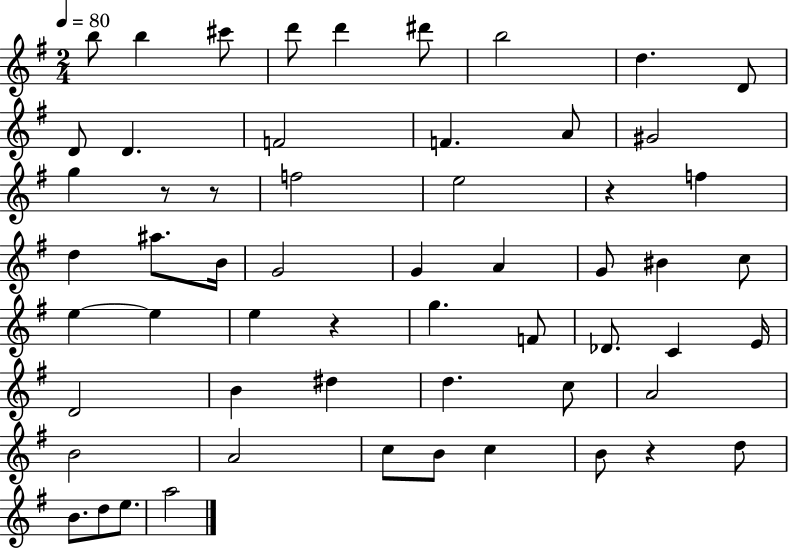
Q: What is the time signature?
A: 2/4